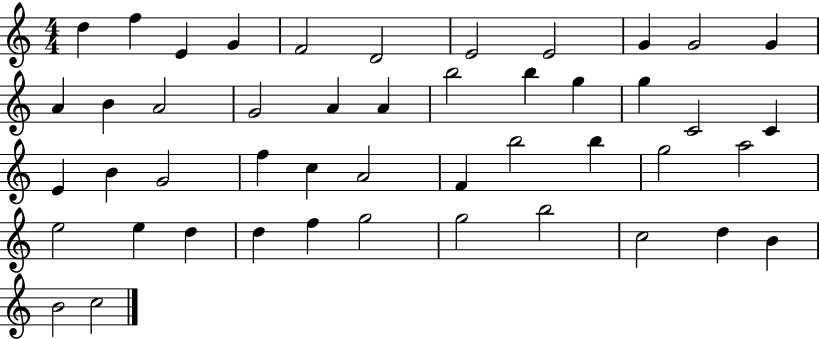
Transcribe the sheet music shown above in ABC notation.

X:1
T:
M:4/4
L:1/8
K:C
d2 f2 E2 G2 | F4 D4 | E4 E4 | G2 G4 G2 |
A2 B2 A4 | G4 A2 A2 | b4 b2 g2 | g2 C4 C2 |
E2 B2 G4 | f2 c2 A4 | F2 b4 b2 | g4 a4 |
e4 e2 d2 | d2 f2 g4 | g4 b4 | c4 d2 B2 |
B4 c4 |]